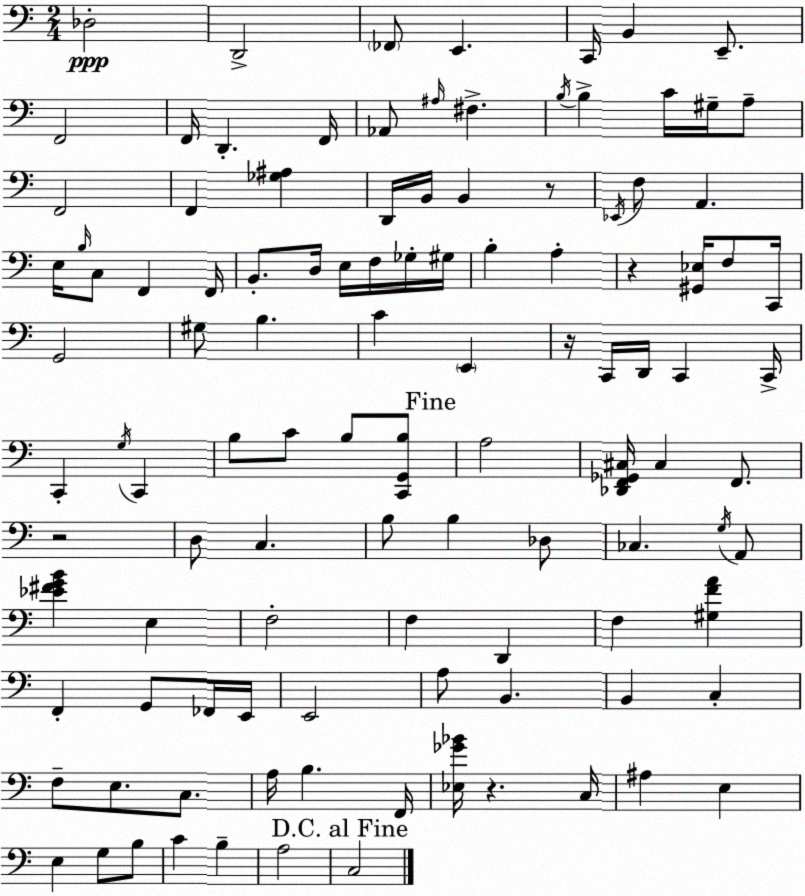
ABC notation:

X:1
T:
M:2/4
L:1/8
K:Am clef=bass
!ppp!._D,4 | !accent!D,,4 | _F,, E,,3 | C,,/2 B,,2 !tenuto!E,,3/2 |
F,,4 | F,,/2 .D,,3 F,,/2 | _A,, {^A,/2} !accent!^F,3 | {/B,/2} !accent!B,2 C/2 !tenuto!^G,/2 !tenuto!A, |
F,,4 | F,,2 [_G,^A,]2 | D,,/2 B,,/2 B,,2 z | {/_E,,/2} F, A,,3 |
E,/2 {B,/2} C, F,,2 F,,/2 | .B,,3/2 D,/2 E,/2 F,/2 ._G,/2 ^G,/2 | .B,2 .A,2 | z2 [^G,,_E,]/2 F, C,,/2 |
G,,4 | ^G, B,3 | C2 E,,2 | z/2 C,,/2 D,,/2 C,,2 !accent!C,,/2 |
.C,,2 {/G,/2} C,,2 | B, C B, [C,,G,,B,] "^Fine"| A,4 | [_D,,F,,_G,,^C,]/2 ^C,2 F,,3/2 |
z4 | D, C,3 | B, B,2 _D, | _C,3 {/G,/2} A,, |
[_E^FGB]2 =E,2 | .F,4 | F,2 D,,2 | F,2 [^G,FA]2 |
.F,,2 G,, _F,,/2 E,,/2 | E,,4 | A, B,,3 | B,,2 .C,2 |
!tenuto!F, E,3/2 C,3/2 | A,/2 B,3 F,,/2 | [_E,_G_B]/2 z3 C,/2 | ^A,2 E,2 |
E,2 G, B, | C2 !tenuto!B,2 | A,4 | C,4 "^D.C. al Fine"|]